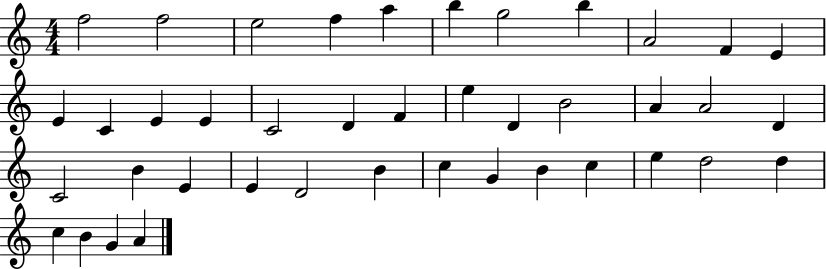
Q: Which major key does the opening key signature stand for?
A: C major